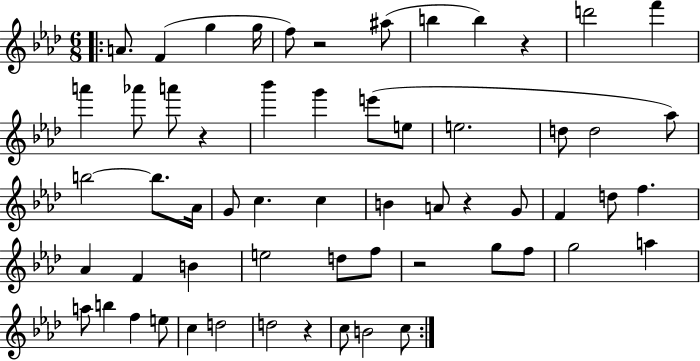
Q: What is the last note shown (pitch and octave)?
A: C5